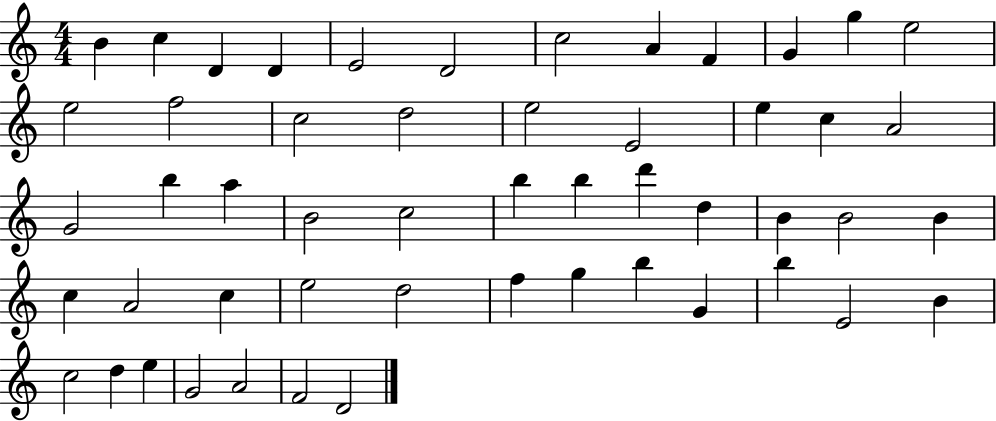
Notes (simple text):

B4/q C5/q D4/q D4/q E4/h D4/h C5/h A4/q F4/q G4/q G5/q E5/h E5/h F5/h C5/h D5/h E5/h E4/h E5/q C5/q A4/h G4/h B5/q A5/q B4/h C5/h B5/q B5/q D6/q D5/q B4/q B4/h B4/q C5/q A4/h C5/q E5/h D5/h F5/q G5/q B5/q G4/q B5/q E4/h B4/q C5/h D5/q E5/q G4/h A4/h F4/h D4/h